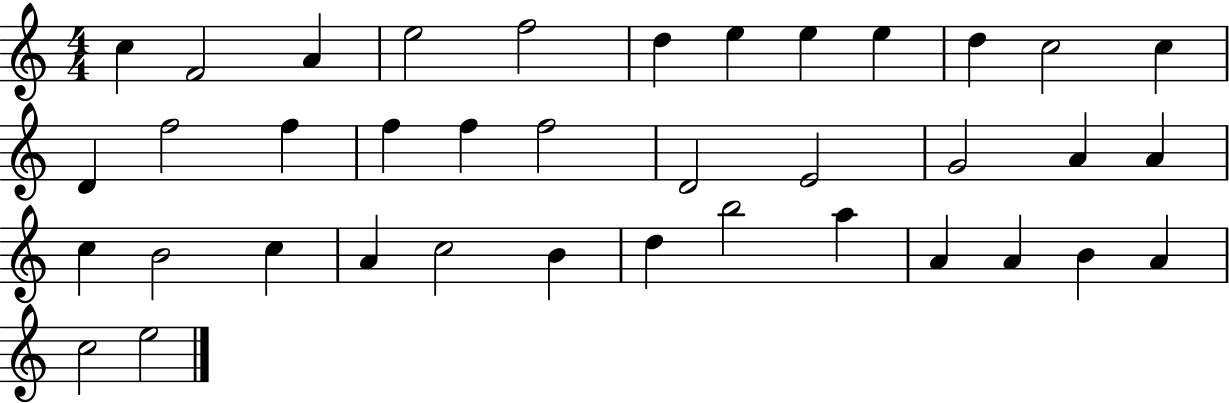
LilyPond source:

{
  \clef treble
  \numericTimeSignature
  \time 4/4
  \key c \major
  c''4 f'2 a'4 | e''2 f''2 | d''4 e''4 e''4 e''4 | d''4 c''2 c''4 | \break d'4 f''2 f''4 | f''4 f''4 f''2 | d'2 e'2 | g'2 a'4 a'4 | \break c''4 b'2 c''4 | a'4 c''2 b'4 | d''4 b''2 a''4 | a'4 a'4 b'4 a'4 | \break c''2 e''2 | \bar "|."
}